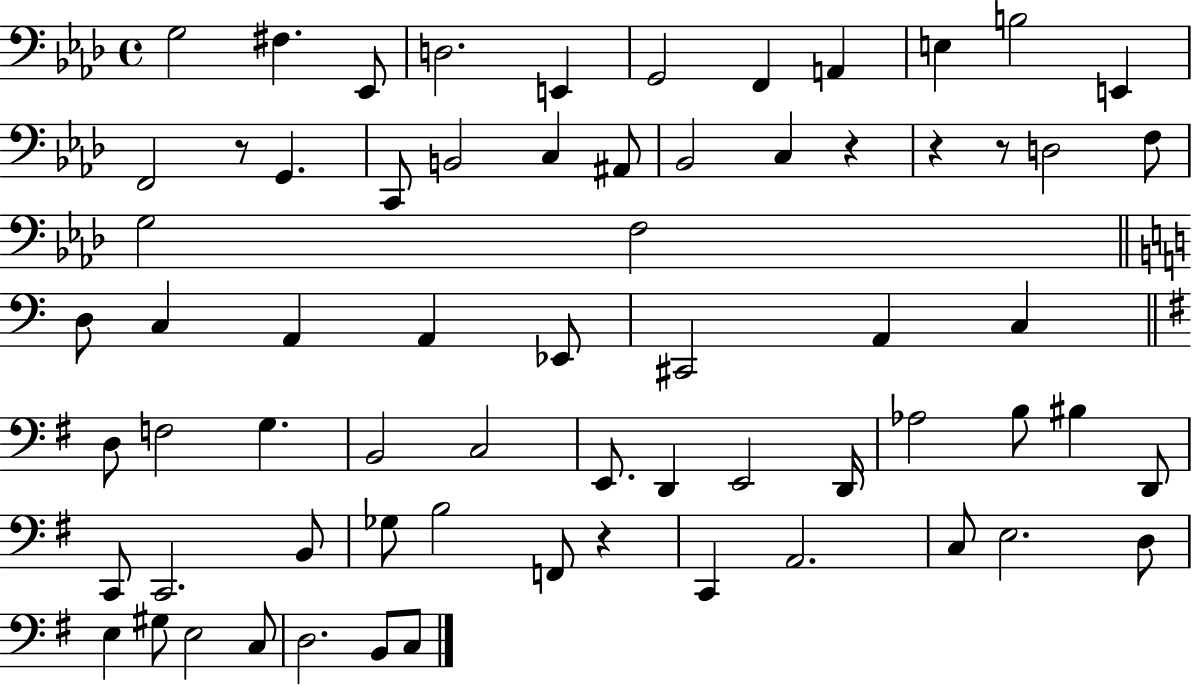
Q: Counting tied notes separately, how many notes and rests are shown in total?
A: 67